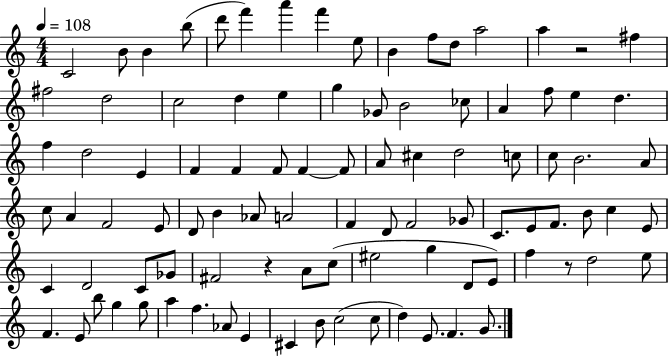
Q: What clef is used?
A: treble